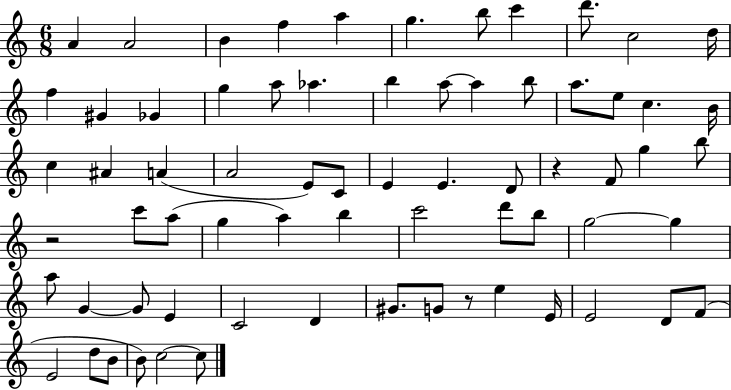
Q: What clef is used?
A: treble